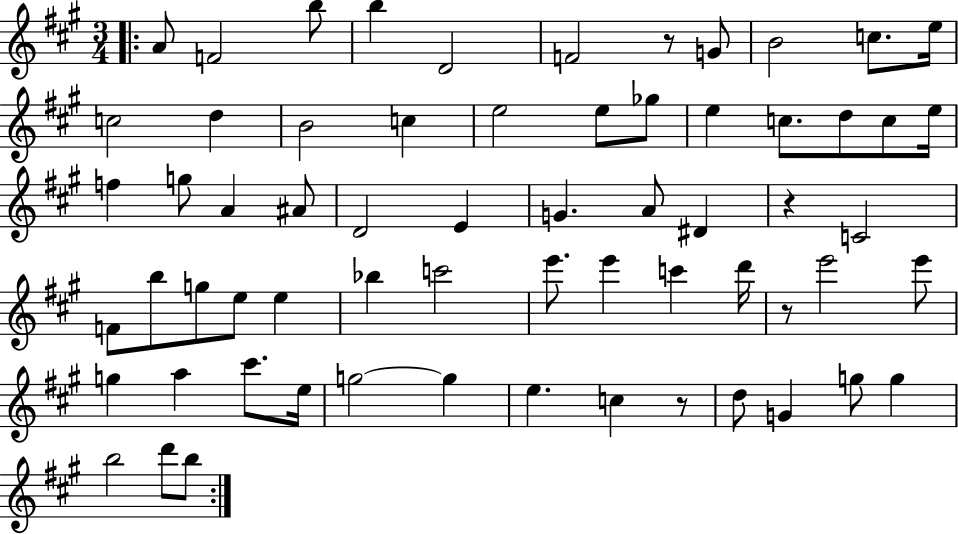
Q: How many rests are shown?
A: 4